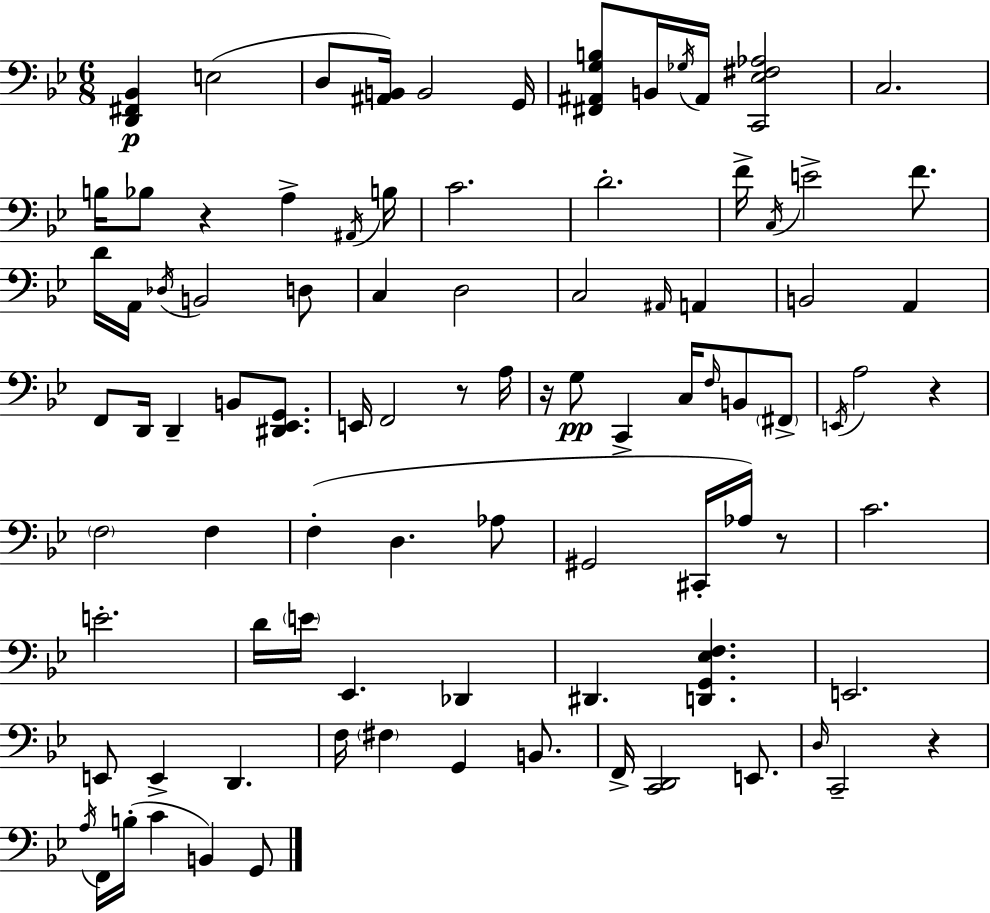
X:1
T:
M:6/8
L:1/8
K:Bb clef=bass
!p![D,,^F,,B,,]2 (=E,4 | D, [^A,,=B,,]/2) =B,,4 G,,/2 | [^F,,^A,,G,=B,] =B,,/2 {/_G,/2} ^A,,/2 [C,,E,^F,_A,]4 | C,6 |
=B,/2 _B, z2 !accent!A,2 {/^A,,/2} =B,/2 | C6 | .D6 | !accent!F/2 {/C,/2} !accent!=E4 F3/2 |
D/2 A,,/2 {/_D,/2} =B,,4 =D, | C,2 D,4 | C,4 {^A,,/2} =A,,2 | =B,,4 A,,2 |
F,, D,,/2 !tenuto!D,,2 =B,, [^D,,E,,G,,]3/2 | =E,,/2 F,,4 z A,/2 | z/2 !pp!G, !accent!C,,2 C,/2 {F,/2} =B,, !accent!^F,, | {/=E,,/2} A,4 z2 |
F,4 F,2 | (.F,2 D,3 _A, | ^G,,4 .^C,,/2 _A,/2) z | C6 |
.=E6 | D/2 =E/2 _E,,3 _D,,2 | ^D,,3 [=D,,G,,E,F,]3 | =E,,6 |
=E,, !accent!=E,,2 D,,3 | F,/2 ^F,2 G,,2 =B,,3/2 | !accent!F,,/2 [C,,D,,]4 =E,,3/2 | {D,/2} !tenuto!C,,4 z2 |
{/A,/2} F,,/2 (.=B,/2 C2 =B,,2) G,, |]